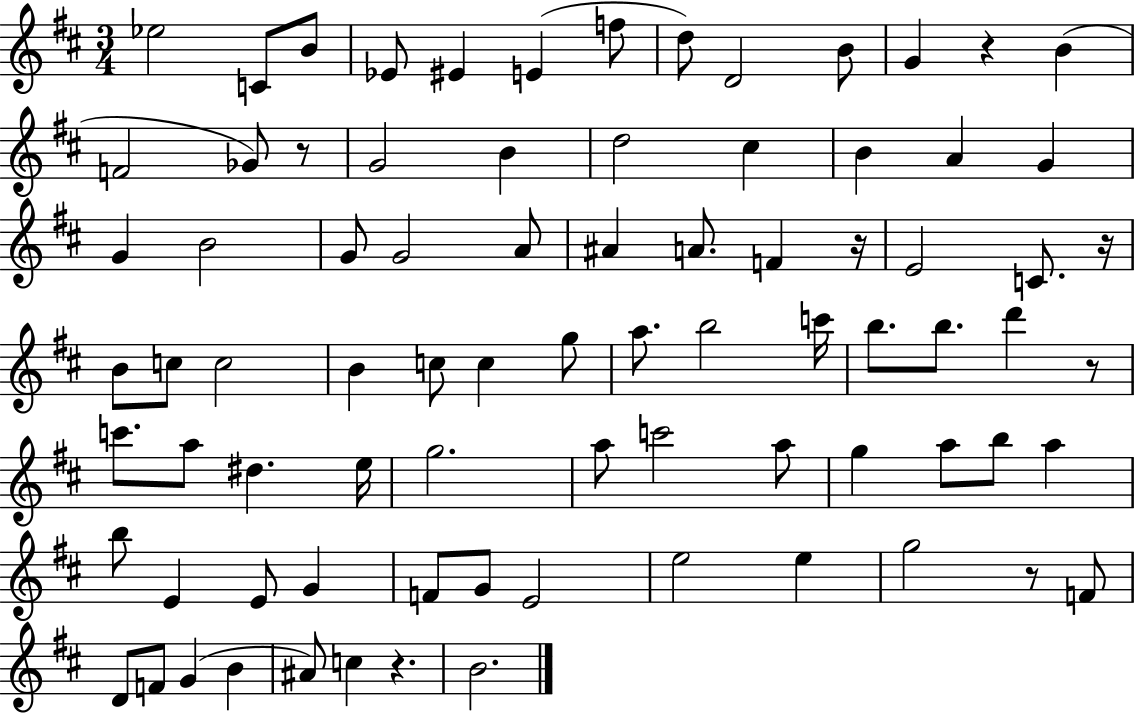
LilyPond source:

{
  \clef treble
  \numericTimeSignature
  \time 3/4
  \key d \major
  ees''2 c'8 b'8 | ees'8 eis'4 e'4( f''8 | d''8) d'2 b'8 | g'4 r4 b'4( | \break f'2 ges'8) r8 | g'2 b'4 | d''2 cis''4 | b'4 a'4 g'4 | \break g'4 b'2 | g'8 g'2 a'8 | ais'4 a'8. f'4 r16 | e'2 c'8. r16 | \break b'8 c''8 c''2 | b'4 c''8 c''4 g''8 | a''8. b''2 c'''16 | b''8. b''8. d'''4 r8 | \break c'''8. a''8 dis''4. e''16 | g''2. | a''8 c'''2 a''8 | g''4 a''8 b''8 a''4 | \break b''8 e'4 e'8 g'4 | f'8 g'8 e'2 | e''2 e''4 | g''2 r8 f'8 | \break d'8 f'8 g'4( b'4 | ais'8) c''4 r4. | b'2. | \bar "|."
}